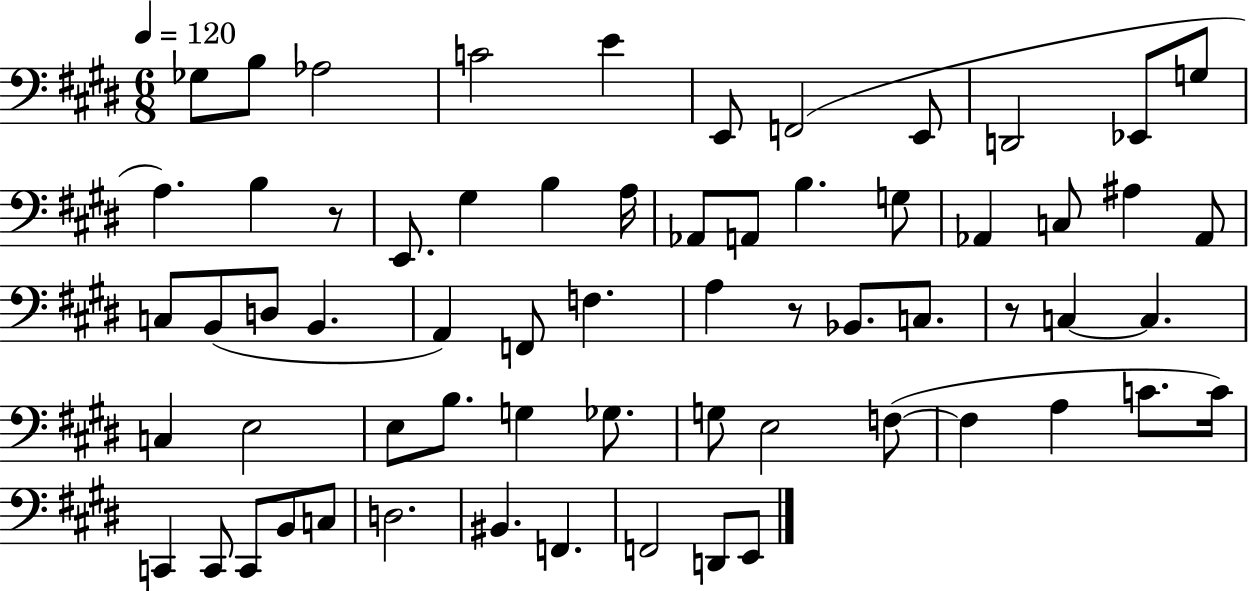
{
  \clef bass
  \numericTimeSignature
  \time 6/8
  \key e \major
  \tempo 4 = 120
  ges8 b8 aes2 | c'2 e'4 | e,8 f,2( e,8 | d,2 ees,8 g8 | \break a4.) b4 r8 | e,8. gis4 b4 a16 | aes,8 a,8 b4. g8 | aes,4 c8 ais4 aes,8 | \break c8 b,8( d8 b,4. | a,4) f,8 f4. | a4 r8 bes,8. c8. | r8 c4~ c4. | \break c4 e2 | e8 b8. g4 ges8. | g8 e2 f8~( | f4 a4 c'8. c'16) | \break c,4 c,8 c,8 b,8 c8 | d2. | bis,4. f,4. | f,2 d,8 e,8 | \break \bar "|."
}